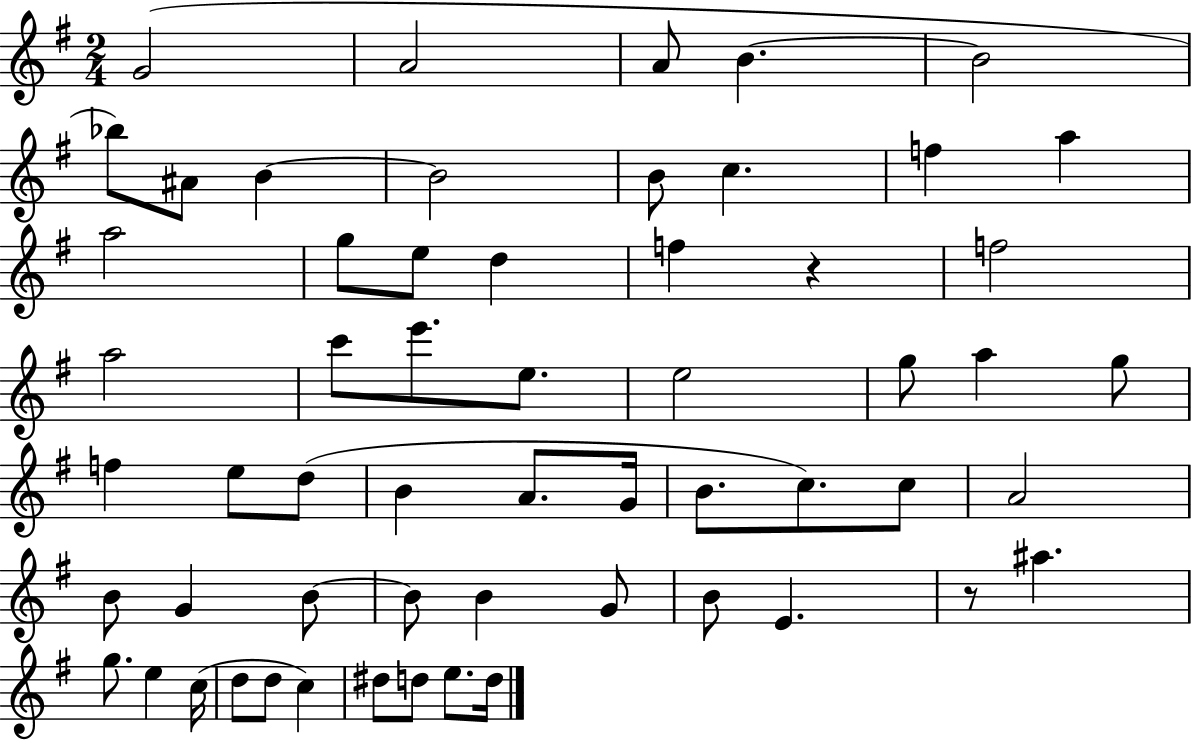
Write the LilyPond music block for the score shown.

{
  \clef treble
  \numericTimeSignature
  \time 2/4
  \key g \major
  g'2( | a'2 | a'8 b'4.~ | b'2 | \break bes''8) ais'8 b'4~ | b'2 | b'8 c''4. | f''4 a''4 | \break a''2 | g''8 e''8 d''4 | f''4 r4 | f''2 | \break a''2 | c'''8 e'''8. e''8. | e''2 | g''8 a''4 g''8 | \break f''4 e''8 d''8( | b'4 a'8. g'16 | b'8. c''8.) c''8 | a'2 | \break b'8 g'4 b'8~ | b'8 b'4 g'8 | b'8 e'4. | r8 ais''4. | \break g''8. e''4 c''16( | d''8 d''8 c''4) | dis''8 d''8 e''8. d''16 | \bar "|."
}